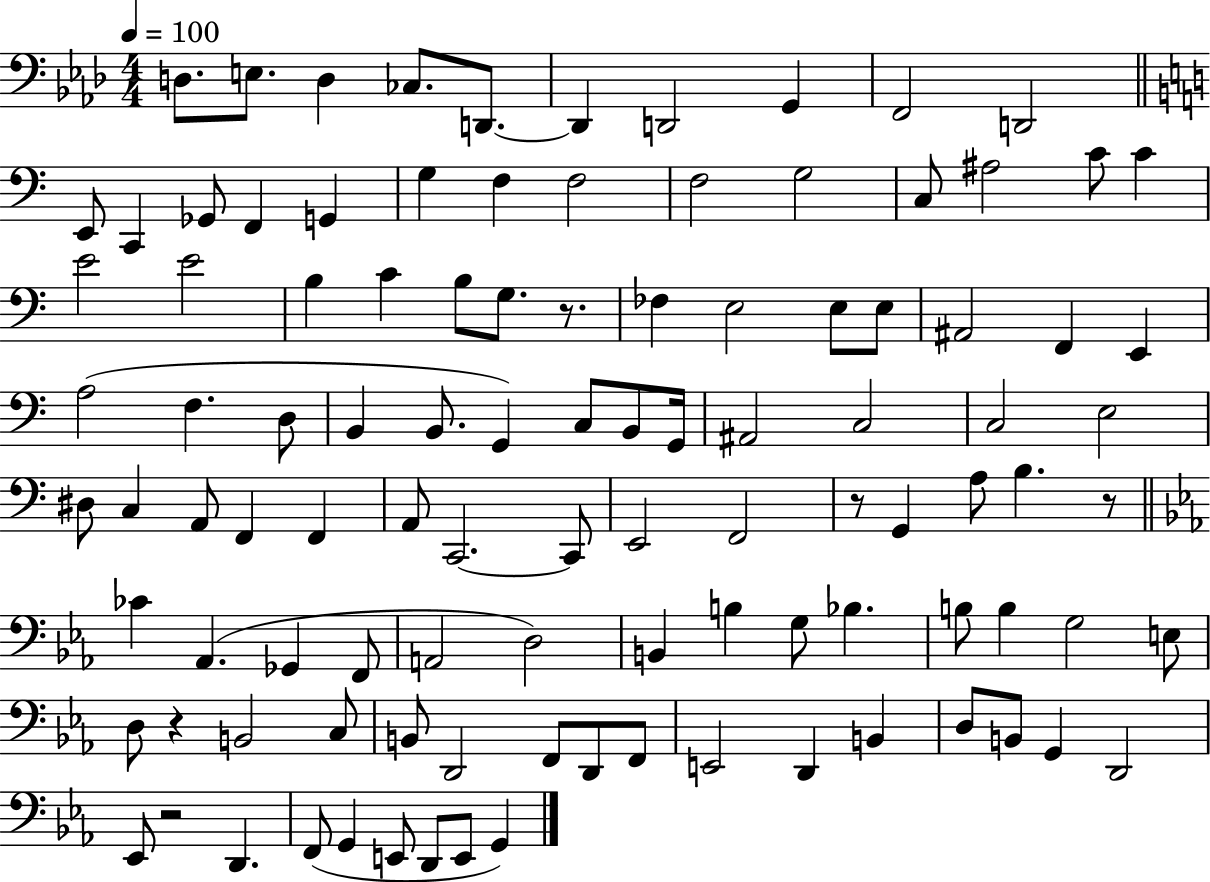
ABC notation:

X:1
T:
M:4/4
L:1/8
Q:1/4=100
K:Ab clef=bass
=D,3/2 =E,3/2 =D,2 _C,3/2 =D,,3/2- | =D,,2 =D,,4 G,,2 | F,,4 =D,,4 ||
K:Am clef=bass
E,, C,,2 _G,, F,,2 =G,,2 | G,2 F,2 F,4 | F,4 G,4 | C, ^A,4 C C2 |
E4 E4 | B,2 C2 B, G,3/2 z3/2 | _F,2 E,4 E, E, | ^A,,4 F,,2 E,,2 |
(A,4 F,3 D, | B,,2 B,,3/2 G,,2) C, B,, G,,/2 | ^A,,4 C,4 | C,4 E,4 |
^D, C,2 A,, F,,2 F,,2 | A,, C,,6- C,, | E,,4 F,,4 | z G,,2 A, B,3 z ||
K:Eb clef=bass
_C2 (A,,3 _G,,2 F,, | =A,,4 D,4) | =B,,2 =B,2 G, _B,3 | =B, =B,2 G,4 =E, |
D, z2 =B,,4 C, | =B,, D,,4 F,, D,, F,, | =E,,4 D,,2 =B,,2 | D, =B,, G,,2 D,,4 |
E,, z4 D,,3 | (F,, G,,2 =E,, D,, =E,, G,,2) |]